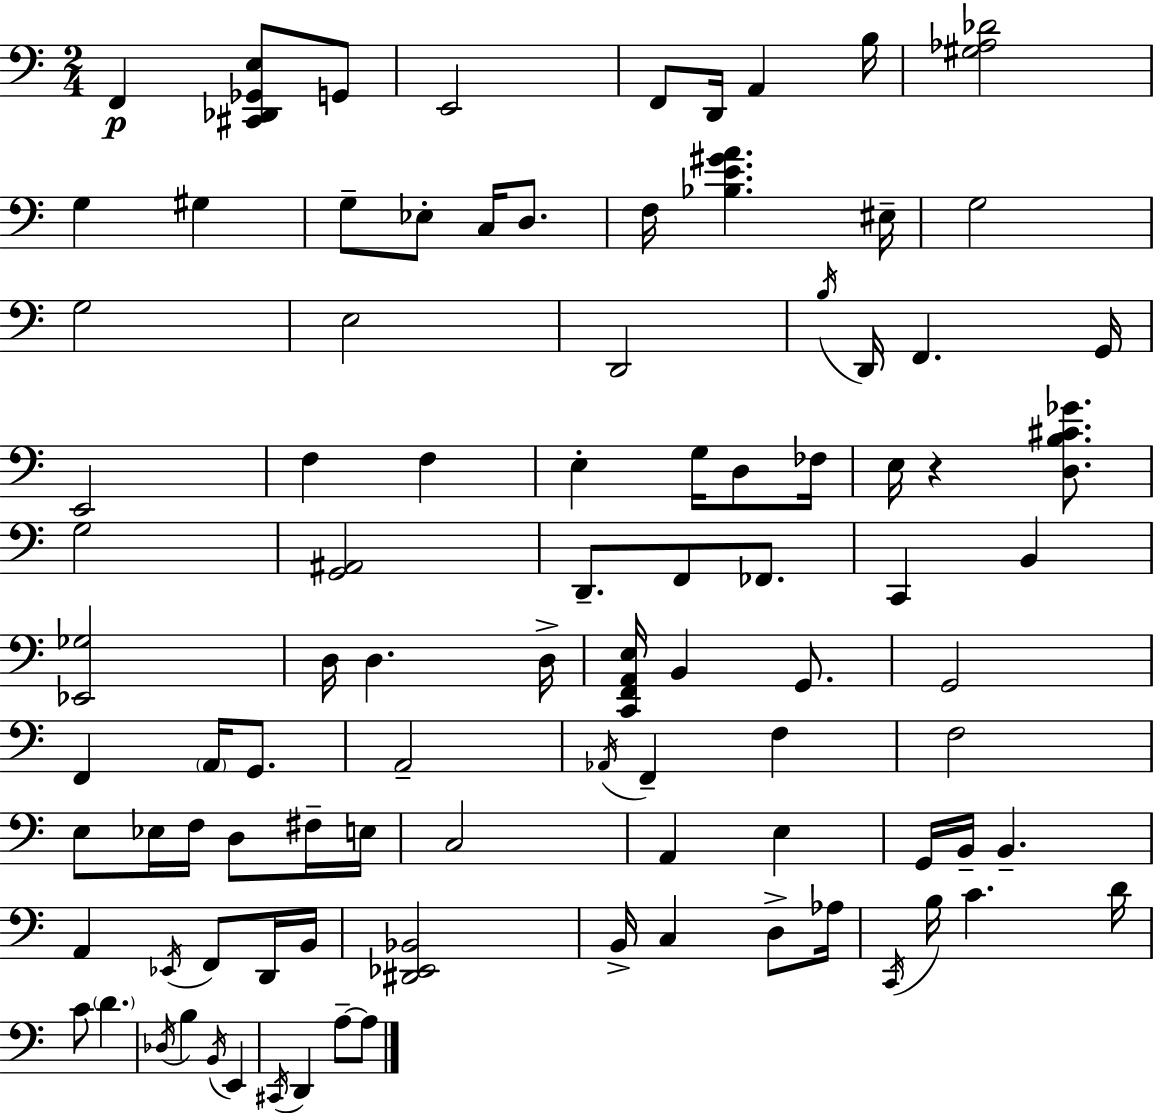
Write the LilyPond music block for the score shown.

{
  \clef bass
  \numericTimeSignature
  \time 2/4
  \key c \major
  f,4\p <cis, des, ges, e>8 g,8 | e,2 | f,8 d,16 a,4 b16 | <gis aes des'>2 | \break g4 gis4 | g8-- ees8-. c16 d8. | f16 <bes e' gis' a'>4. eis16-- | g2 | \break g2 | e2 | d,2 | \acciaccatura { b16 } d,16 f,4. g,16 | \break e,2 | f4 f4 | e4-. g16 d8 fes16 | e16 r4 <d b cis' ges'>8. | \break g2 | <g, ais,>2 | d,8.-- f,8 fes,8. | c,4 b,4 | \break <ees, ges>2 | d16 d4. d16-> | <c, f, a, e>16 b,4 g,8. | g,2 | \break f,4 \parenthesize a,16 g,8. | a,2-- | \acciaccatura { aes,16 } f,4-- f4 | f2 | \break e8 ees16 f16 d8 fis16-- e16 | c2 | a,4 e4 | g,16 b,16-- b,4.-- | \break a,4 \acciaccatura { ees,16 } f,8 d,16 b,16 | <dis, ees, bes,>2 | b,16-> c4 d8-> aes16 | \acciaccatura { c,16 } b16 c'4. d'16 | \break c'8 \parenthesize d'4. | \acciaccatura { des16 } b4 \acciaccatura { b,16 } e,4 | \acciaccatura { cis,16 } d,4 a8--~ a8 | \bar "|."
}